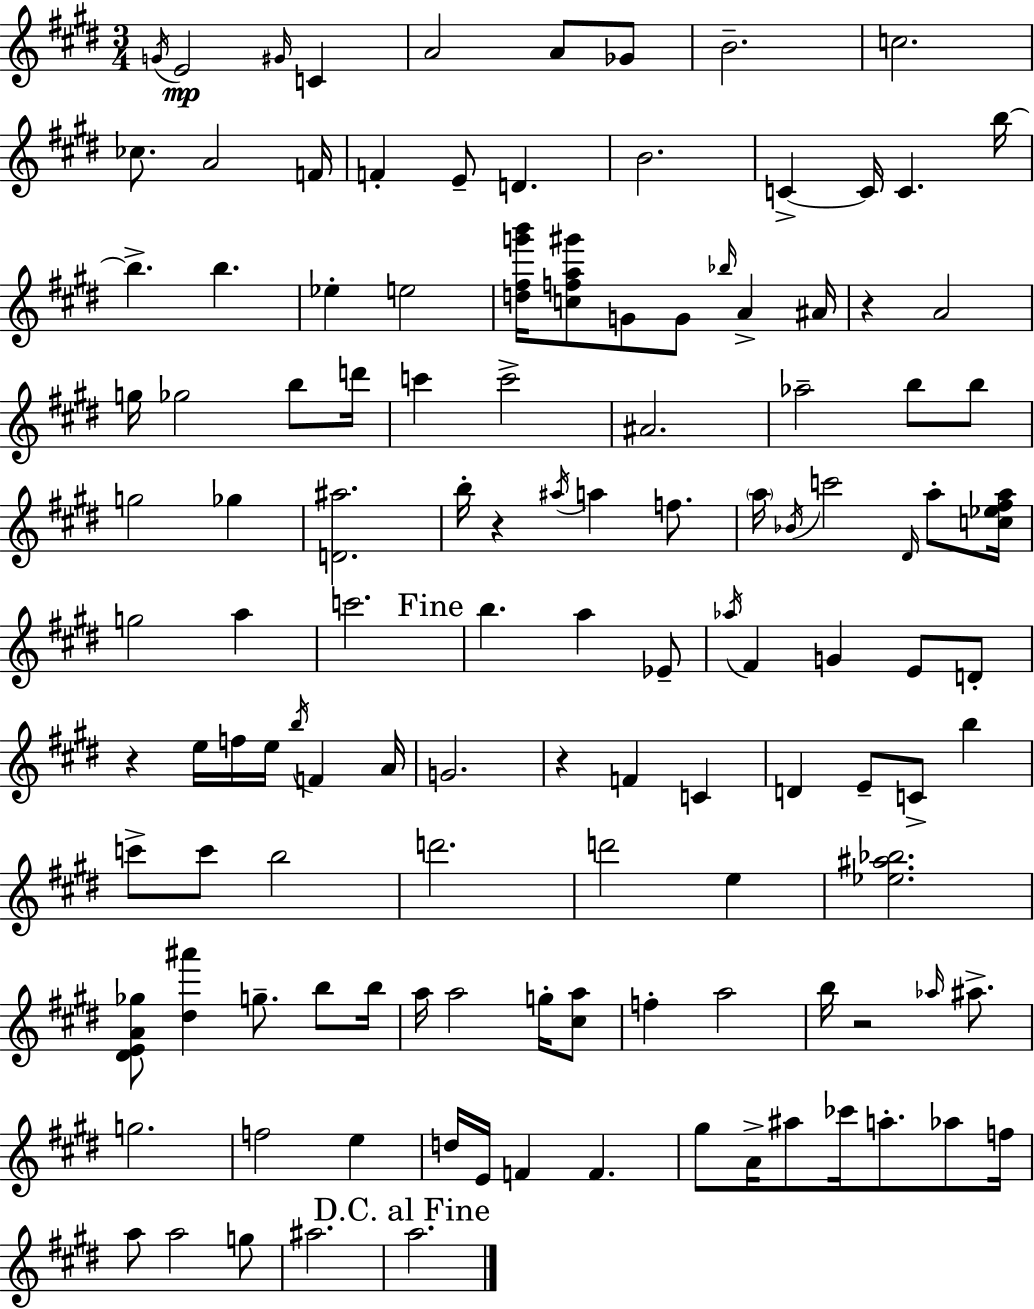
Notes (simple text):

{G4/s} E4/h {G#4/s} C4/q A4/h A4/e Gb4/e B4/h. C5/h. Cb5/e. A4/h F4/s F4/q E4/e D4/q. B4/h. C4/q C4/s C4/q. B5/s B5/q. B5/q. Eb5/q E5/h [D5,F#5,G6,B6]/s [C5,F5,A5,G#6]/e G4/e G4/e {Bb5/s} A4/q A#4/s R/q A4/h G5/s Gb5/h B5/e D6/s C6/q C6/h A#4/h. Ab5/h B5/e B5/e G5/h Gb5/q [D4,A#5]/h. B5/s R/q {A#5/s} A5/q F5/e. A5/s {Bb4/s} C6/h {D#4/s} A5/e [C5,Eb5,F#5,A5]/s G5/h A5/q C6/h. B5/q. A5/q Eb4/e {Ab5/s} F#4/q G4/q E4/e D4/e R/q E5/s F5/s E5/s {B5/s} F4/q A4/s G4/h. R/q F4/q C4/q D4/q E4/e C4/e B5/q C6/e C6/e B5/h D6/h. D6/h E5/q [Eb5,A#5,Bb5]/h. [D#4,E4,A4,Gb5]/e [D#5,A#6]/q G5/e. B5/e B5/s A5/s A5/h G5/s [C#5,A5]/e F5/q A5/h B5/s R/h {Ab5/s} A#5/e. G5/h. F5/h E5/q D5/s E4/s F4/q F4/q. G#5/e A4/s A#5/e Cb6/s A5/e. Ab5/e F5/s A5/e A5/h G5/e A#5/h. A5/h.